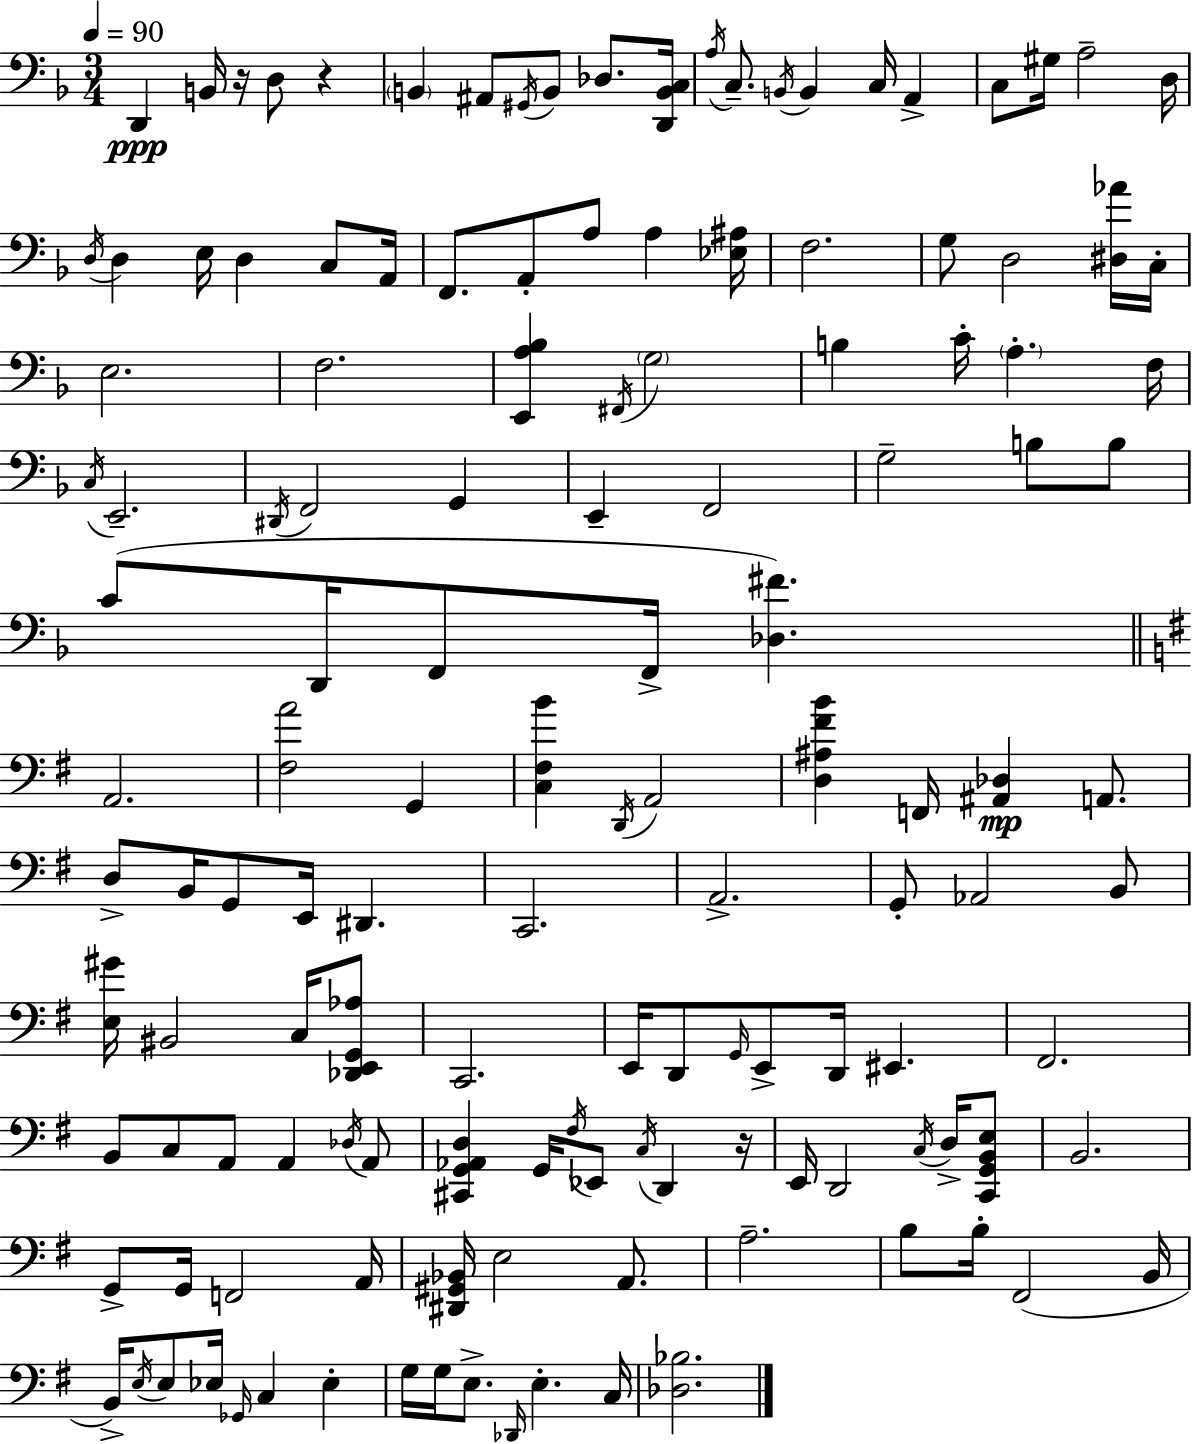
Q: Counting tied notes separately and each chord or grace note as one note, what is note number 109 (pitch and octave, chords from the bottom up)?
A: B2